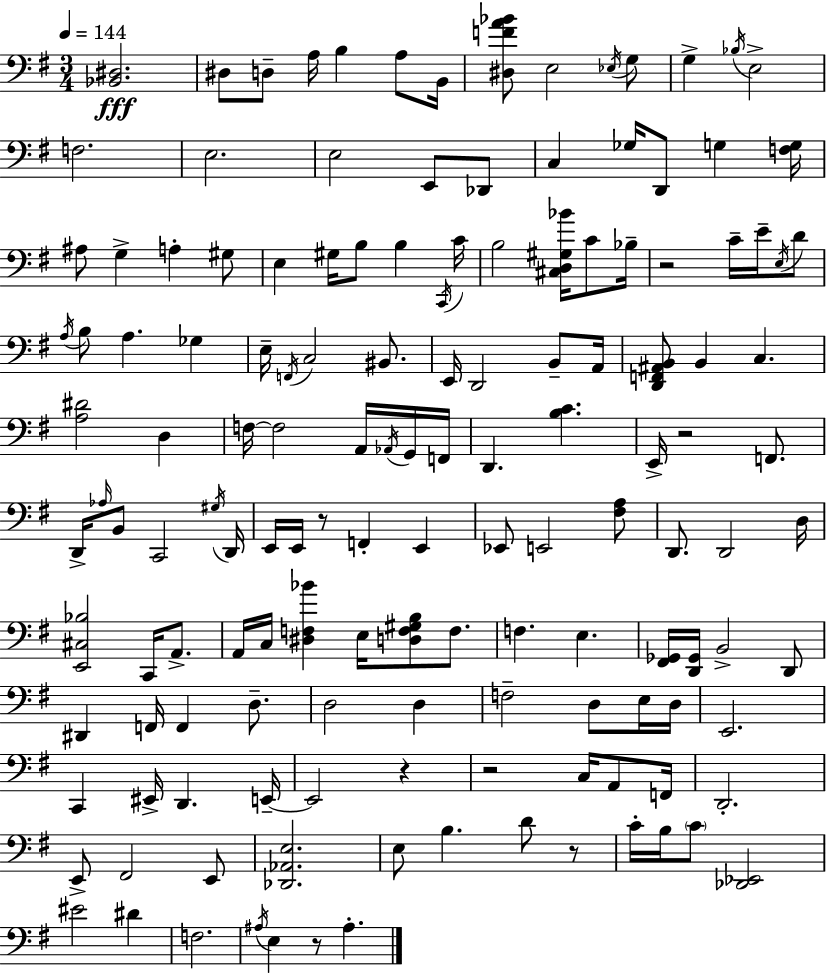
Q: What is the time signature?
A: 3/4